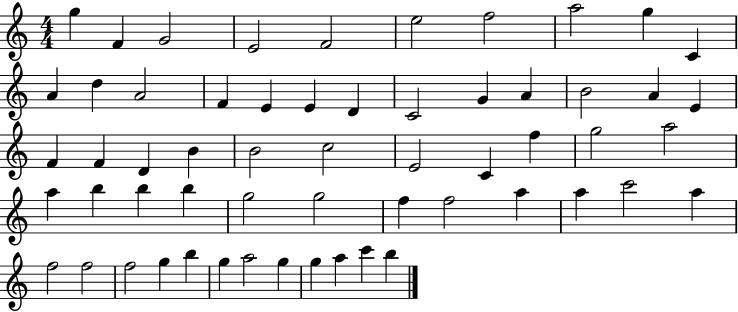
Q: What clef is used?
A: treble